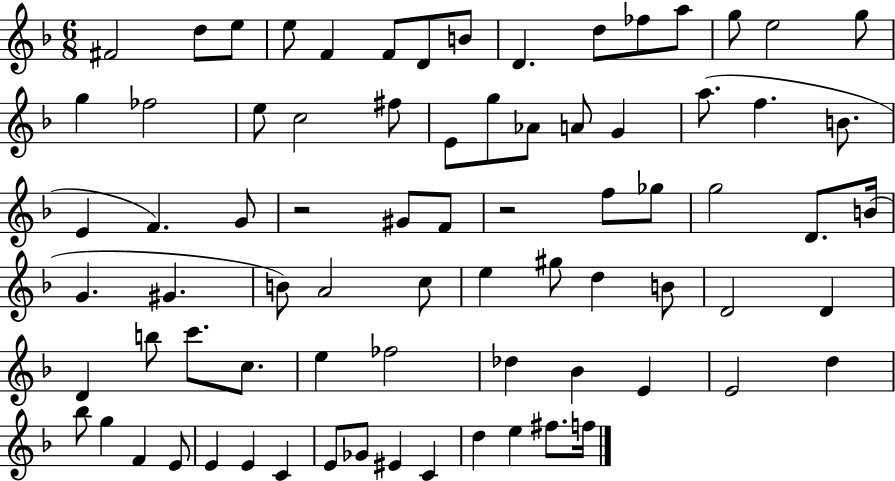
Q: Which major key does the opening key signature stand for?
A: F major